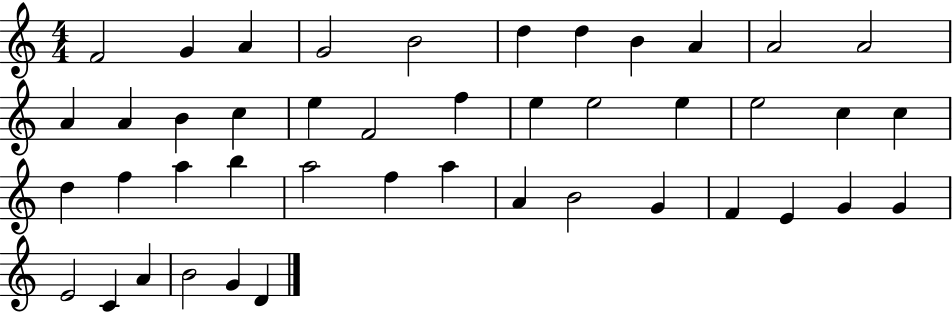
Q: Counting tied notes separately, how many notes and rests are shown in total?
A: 44